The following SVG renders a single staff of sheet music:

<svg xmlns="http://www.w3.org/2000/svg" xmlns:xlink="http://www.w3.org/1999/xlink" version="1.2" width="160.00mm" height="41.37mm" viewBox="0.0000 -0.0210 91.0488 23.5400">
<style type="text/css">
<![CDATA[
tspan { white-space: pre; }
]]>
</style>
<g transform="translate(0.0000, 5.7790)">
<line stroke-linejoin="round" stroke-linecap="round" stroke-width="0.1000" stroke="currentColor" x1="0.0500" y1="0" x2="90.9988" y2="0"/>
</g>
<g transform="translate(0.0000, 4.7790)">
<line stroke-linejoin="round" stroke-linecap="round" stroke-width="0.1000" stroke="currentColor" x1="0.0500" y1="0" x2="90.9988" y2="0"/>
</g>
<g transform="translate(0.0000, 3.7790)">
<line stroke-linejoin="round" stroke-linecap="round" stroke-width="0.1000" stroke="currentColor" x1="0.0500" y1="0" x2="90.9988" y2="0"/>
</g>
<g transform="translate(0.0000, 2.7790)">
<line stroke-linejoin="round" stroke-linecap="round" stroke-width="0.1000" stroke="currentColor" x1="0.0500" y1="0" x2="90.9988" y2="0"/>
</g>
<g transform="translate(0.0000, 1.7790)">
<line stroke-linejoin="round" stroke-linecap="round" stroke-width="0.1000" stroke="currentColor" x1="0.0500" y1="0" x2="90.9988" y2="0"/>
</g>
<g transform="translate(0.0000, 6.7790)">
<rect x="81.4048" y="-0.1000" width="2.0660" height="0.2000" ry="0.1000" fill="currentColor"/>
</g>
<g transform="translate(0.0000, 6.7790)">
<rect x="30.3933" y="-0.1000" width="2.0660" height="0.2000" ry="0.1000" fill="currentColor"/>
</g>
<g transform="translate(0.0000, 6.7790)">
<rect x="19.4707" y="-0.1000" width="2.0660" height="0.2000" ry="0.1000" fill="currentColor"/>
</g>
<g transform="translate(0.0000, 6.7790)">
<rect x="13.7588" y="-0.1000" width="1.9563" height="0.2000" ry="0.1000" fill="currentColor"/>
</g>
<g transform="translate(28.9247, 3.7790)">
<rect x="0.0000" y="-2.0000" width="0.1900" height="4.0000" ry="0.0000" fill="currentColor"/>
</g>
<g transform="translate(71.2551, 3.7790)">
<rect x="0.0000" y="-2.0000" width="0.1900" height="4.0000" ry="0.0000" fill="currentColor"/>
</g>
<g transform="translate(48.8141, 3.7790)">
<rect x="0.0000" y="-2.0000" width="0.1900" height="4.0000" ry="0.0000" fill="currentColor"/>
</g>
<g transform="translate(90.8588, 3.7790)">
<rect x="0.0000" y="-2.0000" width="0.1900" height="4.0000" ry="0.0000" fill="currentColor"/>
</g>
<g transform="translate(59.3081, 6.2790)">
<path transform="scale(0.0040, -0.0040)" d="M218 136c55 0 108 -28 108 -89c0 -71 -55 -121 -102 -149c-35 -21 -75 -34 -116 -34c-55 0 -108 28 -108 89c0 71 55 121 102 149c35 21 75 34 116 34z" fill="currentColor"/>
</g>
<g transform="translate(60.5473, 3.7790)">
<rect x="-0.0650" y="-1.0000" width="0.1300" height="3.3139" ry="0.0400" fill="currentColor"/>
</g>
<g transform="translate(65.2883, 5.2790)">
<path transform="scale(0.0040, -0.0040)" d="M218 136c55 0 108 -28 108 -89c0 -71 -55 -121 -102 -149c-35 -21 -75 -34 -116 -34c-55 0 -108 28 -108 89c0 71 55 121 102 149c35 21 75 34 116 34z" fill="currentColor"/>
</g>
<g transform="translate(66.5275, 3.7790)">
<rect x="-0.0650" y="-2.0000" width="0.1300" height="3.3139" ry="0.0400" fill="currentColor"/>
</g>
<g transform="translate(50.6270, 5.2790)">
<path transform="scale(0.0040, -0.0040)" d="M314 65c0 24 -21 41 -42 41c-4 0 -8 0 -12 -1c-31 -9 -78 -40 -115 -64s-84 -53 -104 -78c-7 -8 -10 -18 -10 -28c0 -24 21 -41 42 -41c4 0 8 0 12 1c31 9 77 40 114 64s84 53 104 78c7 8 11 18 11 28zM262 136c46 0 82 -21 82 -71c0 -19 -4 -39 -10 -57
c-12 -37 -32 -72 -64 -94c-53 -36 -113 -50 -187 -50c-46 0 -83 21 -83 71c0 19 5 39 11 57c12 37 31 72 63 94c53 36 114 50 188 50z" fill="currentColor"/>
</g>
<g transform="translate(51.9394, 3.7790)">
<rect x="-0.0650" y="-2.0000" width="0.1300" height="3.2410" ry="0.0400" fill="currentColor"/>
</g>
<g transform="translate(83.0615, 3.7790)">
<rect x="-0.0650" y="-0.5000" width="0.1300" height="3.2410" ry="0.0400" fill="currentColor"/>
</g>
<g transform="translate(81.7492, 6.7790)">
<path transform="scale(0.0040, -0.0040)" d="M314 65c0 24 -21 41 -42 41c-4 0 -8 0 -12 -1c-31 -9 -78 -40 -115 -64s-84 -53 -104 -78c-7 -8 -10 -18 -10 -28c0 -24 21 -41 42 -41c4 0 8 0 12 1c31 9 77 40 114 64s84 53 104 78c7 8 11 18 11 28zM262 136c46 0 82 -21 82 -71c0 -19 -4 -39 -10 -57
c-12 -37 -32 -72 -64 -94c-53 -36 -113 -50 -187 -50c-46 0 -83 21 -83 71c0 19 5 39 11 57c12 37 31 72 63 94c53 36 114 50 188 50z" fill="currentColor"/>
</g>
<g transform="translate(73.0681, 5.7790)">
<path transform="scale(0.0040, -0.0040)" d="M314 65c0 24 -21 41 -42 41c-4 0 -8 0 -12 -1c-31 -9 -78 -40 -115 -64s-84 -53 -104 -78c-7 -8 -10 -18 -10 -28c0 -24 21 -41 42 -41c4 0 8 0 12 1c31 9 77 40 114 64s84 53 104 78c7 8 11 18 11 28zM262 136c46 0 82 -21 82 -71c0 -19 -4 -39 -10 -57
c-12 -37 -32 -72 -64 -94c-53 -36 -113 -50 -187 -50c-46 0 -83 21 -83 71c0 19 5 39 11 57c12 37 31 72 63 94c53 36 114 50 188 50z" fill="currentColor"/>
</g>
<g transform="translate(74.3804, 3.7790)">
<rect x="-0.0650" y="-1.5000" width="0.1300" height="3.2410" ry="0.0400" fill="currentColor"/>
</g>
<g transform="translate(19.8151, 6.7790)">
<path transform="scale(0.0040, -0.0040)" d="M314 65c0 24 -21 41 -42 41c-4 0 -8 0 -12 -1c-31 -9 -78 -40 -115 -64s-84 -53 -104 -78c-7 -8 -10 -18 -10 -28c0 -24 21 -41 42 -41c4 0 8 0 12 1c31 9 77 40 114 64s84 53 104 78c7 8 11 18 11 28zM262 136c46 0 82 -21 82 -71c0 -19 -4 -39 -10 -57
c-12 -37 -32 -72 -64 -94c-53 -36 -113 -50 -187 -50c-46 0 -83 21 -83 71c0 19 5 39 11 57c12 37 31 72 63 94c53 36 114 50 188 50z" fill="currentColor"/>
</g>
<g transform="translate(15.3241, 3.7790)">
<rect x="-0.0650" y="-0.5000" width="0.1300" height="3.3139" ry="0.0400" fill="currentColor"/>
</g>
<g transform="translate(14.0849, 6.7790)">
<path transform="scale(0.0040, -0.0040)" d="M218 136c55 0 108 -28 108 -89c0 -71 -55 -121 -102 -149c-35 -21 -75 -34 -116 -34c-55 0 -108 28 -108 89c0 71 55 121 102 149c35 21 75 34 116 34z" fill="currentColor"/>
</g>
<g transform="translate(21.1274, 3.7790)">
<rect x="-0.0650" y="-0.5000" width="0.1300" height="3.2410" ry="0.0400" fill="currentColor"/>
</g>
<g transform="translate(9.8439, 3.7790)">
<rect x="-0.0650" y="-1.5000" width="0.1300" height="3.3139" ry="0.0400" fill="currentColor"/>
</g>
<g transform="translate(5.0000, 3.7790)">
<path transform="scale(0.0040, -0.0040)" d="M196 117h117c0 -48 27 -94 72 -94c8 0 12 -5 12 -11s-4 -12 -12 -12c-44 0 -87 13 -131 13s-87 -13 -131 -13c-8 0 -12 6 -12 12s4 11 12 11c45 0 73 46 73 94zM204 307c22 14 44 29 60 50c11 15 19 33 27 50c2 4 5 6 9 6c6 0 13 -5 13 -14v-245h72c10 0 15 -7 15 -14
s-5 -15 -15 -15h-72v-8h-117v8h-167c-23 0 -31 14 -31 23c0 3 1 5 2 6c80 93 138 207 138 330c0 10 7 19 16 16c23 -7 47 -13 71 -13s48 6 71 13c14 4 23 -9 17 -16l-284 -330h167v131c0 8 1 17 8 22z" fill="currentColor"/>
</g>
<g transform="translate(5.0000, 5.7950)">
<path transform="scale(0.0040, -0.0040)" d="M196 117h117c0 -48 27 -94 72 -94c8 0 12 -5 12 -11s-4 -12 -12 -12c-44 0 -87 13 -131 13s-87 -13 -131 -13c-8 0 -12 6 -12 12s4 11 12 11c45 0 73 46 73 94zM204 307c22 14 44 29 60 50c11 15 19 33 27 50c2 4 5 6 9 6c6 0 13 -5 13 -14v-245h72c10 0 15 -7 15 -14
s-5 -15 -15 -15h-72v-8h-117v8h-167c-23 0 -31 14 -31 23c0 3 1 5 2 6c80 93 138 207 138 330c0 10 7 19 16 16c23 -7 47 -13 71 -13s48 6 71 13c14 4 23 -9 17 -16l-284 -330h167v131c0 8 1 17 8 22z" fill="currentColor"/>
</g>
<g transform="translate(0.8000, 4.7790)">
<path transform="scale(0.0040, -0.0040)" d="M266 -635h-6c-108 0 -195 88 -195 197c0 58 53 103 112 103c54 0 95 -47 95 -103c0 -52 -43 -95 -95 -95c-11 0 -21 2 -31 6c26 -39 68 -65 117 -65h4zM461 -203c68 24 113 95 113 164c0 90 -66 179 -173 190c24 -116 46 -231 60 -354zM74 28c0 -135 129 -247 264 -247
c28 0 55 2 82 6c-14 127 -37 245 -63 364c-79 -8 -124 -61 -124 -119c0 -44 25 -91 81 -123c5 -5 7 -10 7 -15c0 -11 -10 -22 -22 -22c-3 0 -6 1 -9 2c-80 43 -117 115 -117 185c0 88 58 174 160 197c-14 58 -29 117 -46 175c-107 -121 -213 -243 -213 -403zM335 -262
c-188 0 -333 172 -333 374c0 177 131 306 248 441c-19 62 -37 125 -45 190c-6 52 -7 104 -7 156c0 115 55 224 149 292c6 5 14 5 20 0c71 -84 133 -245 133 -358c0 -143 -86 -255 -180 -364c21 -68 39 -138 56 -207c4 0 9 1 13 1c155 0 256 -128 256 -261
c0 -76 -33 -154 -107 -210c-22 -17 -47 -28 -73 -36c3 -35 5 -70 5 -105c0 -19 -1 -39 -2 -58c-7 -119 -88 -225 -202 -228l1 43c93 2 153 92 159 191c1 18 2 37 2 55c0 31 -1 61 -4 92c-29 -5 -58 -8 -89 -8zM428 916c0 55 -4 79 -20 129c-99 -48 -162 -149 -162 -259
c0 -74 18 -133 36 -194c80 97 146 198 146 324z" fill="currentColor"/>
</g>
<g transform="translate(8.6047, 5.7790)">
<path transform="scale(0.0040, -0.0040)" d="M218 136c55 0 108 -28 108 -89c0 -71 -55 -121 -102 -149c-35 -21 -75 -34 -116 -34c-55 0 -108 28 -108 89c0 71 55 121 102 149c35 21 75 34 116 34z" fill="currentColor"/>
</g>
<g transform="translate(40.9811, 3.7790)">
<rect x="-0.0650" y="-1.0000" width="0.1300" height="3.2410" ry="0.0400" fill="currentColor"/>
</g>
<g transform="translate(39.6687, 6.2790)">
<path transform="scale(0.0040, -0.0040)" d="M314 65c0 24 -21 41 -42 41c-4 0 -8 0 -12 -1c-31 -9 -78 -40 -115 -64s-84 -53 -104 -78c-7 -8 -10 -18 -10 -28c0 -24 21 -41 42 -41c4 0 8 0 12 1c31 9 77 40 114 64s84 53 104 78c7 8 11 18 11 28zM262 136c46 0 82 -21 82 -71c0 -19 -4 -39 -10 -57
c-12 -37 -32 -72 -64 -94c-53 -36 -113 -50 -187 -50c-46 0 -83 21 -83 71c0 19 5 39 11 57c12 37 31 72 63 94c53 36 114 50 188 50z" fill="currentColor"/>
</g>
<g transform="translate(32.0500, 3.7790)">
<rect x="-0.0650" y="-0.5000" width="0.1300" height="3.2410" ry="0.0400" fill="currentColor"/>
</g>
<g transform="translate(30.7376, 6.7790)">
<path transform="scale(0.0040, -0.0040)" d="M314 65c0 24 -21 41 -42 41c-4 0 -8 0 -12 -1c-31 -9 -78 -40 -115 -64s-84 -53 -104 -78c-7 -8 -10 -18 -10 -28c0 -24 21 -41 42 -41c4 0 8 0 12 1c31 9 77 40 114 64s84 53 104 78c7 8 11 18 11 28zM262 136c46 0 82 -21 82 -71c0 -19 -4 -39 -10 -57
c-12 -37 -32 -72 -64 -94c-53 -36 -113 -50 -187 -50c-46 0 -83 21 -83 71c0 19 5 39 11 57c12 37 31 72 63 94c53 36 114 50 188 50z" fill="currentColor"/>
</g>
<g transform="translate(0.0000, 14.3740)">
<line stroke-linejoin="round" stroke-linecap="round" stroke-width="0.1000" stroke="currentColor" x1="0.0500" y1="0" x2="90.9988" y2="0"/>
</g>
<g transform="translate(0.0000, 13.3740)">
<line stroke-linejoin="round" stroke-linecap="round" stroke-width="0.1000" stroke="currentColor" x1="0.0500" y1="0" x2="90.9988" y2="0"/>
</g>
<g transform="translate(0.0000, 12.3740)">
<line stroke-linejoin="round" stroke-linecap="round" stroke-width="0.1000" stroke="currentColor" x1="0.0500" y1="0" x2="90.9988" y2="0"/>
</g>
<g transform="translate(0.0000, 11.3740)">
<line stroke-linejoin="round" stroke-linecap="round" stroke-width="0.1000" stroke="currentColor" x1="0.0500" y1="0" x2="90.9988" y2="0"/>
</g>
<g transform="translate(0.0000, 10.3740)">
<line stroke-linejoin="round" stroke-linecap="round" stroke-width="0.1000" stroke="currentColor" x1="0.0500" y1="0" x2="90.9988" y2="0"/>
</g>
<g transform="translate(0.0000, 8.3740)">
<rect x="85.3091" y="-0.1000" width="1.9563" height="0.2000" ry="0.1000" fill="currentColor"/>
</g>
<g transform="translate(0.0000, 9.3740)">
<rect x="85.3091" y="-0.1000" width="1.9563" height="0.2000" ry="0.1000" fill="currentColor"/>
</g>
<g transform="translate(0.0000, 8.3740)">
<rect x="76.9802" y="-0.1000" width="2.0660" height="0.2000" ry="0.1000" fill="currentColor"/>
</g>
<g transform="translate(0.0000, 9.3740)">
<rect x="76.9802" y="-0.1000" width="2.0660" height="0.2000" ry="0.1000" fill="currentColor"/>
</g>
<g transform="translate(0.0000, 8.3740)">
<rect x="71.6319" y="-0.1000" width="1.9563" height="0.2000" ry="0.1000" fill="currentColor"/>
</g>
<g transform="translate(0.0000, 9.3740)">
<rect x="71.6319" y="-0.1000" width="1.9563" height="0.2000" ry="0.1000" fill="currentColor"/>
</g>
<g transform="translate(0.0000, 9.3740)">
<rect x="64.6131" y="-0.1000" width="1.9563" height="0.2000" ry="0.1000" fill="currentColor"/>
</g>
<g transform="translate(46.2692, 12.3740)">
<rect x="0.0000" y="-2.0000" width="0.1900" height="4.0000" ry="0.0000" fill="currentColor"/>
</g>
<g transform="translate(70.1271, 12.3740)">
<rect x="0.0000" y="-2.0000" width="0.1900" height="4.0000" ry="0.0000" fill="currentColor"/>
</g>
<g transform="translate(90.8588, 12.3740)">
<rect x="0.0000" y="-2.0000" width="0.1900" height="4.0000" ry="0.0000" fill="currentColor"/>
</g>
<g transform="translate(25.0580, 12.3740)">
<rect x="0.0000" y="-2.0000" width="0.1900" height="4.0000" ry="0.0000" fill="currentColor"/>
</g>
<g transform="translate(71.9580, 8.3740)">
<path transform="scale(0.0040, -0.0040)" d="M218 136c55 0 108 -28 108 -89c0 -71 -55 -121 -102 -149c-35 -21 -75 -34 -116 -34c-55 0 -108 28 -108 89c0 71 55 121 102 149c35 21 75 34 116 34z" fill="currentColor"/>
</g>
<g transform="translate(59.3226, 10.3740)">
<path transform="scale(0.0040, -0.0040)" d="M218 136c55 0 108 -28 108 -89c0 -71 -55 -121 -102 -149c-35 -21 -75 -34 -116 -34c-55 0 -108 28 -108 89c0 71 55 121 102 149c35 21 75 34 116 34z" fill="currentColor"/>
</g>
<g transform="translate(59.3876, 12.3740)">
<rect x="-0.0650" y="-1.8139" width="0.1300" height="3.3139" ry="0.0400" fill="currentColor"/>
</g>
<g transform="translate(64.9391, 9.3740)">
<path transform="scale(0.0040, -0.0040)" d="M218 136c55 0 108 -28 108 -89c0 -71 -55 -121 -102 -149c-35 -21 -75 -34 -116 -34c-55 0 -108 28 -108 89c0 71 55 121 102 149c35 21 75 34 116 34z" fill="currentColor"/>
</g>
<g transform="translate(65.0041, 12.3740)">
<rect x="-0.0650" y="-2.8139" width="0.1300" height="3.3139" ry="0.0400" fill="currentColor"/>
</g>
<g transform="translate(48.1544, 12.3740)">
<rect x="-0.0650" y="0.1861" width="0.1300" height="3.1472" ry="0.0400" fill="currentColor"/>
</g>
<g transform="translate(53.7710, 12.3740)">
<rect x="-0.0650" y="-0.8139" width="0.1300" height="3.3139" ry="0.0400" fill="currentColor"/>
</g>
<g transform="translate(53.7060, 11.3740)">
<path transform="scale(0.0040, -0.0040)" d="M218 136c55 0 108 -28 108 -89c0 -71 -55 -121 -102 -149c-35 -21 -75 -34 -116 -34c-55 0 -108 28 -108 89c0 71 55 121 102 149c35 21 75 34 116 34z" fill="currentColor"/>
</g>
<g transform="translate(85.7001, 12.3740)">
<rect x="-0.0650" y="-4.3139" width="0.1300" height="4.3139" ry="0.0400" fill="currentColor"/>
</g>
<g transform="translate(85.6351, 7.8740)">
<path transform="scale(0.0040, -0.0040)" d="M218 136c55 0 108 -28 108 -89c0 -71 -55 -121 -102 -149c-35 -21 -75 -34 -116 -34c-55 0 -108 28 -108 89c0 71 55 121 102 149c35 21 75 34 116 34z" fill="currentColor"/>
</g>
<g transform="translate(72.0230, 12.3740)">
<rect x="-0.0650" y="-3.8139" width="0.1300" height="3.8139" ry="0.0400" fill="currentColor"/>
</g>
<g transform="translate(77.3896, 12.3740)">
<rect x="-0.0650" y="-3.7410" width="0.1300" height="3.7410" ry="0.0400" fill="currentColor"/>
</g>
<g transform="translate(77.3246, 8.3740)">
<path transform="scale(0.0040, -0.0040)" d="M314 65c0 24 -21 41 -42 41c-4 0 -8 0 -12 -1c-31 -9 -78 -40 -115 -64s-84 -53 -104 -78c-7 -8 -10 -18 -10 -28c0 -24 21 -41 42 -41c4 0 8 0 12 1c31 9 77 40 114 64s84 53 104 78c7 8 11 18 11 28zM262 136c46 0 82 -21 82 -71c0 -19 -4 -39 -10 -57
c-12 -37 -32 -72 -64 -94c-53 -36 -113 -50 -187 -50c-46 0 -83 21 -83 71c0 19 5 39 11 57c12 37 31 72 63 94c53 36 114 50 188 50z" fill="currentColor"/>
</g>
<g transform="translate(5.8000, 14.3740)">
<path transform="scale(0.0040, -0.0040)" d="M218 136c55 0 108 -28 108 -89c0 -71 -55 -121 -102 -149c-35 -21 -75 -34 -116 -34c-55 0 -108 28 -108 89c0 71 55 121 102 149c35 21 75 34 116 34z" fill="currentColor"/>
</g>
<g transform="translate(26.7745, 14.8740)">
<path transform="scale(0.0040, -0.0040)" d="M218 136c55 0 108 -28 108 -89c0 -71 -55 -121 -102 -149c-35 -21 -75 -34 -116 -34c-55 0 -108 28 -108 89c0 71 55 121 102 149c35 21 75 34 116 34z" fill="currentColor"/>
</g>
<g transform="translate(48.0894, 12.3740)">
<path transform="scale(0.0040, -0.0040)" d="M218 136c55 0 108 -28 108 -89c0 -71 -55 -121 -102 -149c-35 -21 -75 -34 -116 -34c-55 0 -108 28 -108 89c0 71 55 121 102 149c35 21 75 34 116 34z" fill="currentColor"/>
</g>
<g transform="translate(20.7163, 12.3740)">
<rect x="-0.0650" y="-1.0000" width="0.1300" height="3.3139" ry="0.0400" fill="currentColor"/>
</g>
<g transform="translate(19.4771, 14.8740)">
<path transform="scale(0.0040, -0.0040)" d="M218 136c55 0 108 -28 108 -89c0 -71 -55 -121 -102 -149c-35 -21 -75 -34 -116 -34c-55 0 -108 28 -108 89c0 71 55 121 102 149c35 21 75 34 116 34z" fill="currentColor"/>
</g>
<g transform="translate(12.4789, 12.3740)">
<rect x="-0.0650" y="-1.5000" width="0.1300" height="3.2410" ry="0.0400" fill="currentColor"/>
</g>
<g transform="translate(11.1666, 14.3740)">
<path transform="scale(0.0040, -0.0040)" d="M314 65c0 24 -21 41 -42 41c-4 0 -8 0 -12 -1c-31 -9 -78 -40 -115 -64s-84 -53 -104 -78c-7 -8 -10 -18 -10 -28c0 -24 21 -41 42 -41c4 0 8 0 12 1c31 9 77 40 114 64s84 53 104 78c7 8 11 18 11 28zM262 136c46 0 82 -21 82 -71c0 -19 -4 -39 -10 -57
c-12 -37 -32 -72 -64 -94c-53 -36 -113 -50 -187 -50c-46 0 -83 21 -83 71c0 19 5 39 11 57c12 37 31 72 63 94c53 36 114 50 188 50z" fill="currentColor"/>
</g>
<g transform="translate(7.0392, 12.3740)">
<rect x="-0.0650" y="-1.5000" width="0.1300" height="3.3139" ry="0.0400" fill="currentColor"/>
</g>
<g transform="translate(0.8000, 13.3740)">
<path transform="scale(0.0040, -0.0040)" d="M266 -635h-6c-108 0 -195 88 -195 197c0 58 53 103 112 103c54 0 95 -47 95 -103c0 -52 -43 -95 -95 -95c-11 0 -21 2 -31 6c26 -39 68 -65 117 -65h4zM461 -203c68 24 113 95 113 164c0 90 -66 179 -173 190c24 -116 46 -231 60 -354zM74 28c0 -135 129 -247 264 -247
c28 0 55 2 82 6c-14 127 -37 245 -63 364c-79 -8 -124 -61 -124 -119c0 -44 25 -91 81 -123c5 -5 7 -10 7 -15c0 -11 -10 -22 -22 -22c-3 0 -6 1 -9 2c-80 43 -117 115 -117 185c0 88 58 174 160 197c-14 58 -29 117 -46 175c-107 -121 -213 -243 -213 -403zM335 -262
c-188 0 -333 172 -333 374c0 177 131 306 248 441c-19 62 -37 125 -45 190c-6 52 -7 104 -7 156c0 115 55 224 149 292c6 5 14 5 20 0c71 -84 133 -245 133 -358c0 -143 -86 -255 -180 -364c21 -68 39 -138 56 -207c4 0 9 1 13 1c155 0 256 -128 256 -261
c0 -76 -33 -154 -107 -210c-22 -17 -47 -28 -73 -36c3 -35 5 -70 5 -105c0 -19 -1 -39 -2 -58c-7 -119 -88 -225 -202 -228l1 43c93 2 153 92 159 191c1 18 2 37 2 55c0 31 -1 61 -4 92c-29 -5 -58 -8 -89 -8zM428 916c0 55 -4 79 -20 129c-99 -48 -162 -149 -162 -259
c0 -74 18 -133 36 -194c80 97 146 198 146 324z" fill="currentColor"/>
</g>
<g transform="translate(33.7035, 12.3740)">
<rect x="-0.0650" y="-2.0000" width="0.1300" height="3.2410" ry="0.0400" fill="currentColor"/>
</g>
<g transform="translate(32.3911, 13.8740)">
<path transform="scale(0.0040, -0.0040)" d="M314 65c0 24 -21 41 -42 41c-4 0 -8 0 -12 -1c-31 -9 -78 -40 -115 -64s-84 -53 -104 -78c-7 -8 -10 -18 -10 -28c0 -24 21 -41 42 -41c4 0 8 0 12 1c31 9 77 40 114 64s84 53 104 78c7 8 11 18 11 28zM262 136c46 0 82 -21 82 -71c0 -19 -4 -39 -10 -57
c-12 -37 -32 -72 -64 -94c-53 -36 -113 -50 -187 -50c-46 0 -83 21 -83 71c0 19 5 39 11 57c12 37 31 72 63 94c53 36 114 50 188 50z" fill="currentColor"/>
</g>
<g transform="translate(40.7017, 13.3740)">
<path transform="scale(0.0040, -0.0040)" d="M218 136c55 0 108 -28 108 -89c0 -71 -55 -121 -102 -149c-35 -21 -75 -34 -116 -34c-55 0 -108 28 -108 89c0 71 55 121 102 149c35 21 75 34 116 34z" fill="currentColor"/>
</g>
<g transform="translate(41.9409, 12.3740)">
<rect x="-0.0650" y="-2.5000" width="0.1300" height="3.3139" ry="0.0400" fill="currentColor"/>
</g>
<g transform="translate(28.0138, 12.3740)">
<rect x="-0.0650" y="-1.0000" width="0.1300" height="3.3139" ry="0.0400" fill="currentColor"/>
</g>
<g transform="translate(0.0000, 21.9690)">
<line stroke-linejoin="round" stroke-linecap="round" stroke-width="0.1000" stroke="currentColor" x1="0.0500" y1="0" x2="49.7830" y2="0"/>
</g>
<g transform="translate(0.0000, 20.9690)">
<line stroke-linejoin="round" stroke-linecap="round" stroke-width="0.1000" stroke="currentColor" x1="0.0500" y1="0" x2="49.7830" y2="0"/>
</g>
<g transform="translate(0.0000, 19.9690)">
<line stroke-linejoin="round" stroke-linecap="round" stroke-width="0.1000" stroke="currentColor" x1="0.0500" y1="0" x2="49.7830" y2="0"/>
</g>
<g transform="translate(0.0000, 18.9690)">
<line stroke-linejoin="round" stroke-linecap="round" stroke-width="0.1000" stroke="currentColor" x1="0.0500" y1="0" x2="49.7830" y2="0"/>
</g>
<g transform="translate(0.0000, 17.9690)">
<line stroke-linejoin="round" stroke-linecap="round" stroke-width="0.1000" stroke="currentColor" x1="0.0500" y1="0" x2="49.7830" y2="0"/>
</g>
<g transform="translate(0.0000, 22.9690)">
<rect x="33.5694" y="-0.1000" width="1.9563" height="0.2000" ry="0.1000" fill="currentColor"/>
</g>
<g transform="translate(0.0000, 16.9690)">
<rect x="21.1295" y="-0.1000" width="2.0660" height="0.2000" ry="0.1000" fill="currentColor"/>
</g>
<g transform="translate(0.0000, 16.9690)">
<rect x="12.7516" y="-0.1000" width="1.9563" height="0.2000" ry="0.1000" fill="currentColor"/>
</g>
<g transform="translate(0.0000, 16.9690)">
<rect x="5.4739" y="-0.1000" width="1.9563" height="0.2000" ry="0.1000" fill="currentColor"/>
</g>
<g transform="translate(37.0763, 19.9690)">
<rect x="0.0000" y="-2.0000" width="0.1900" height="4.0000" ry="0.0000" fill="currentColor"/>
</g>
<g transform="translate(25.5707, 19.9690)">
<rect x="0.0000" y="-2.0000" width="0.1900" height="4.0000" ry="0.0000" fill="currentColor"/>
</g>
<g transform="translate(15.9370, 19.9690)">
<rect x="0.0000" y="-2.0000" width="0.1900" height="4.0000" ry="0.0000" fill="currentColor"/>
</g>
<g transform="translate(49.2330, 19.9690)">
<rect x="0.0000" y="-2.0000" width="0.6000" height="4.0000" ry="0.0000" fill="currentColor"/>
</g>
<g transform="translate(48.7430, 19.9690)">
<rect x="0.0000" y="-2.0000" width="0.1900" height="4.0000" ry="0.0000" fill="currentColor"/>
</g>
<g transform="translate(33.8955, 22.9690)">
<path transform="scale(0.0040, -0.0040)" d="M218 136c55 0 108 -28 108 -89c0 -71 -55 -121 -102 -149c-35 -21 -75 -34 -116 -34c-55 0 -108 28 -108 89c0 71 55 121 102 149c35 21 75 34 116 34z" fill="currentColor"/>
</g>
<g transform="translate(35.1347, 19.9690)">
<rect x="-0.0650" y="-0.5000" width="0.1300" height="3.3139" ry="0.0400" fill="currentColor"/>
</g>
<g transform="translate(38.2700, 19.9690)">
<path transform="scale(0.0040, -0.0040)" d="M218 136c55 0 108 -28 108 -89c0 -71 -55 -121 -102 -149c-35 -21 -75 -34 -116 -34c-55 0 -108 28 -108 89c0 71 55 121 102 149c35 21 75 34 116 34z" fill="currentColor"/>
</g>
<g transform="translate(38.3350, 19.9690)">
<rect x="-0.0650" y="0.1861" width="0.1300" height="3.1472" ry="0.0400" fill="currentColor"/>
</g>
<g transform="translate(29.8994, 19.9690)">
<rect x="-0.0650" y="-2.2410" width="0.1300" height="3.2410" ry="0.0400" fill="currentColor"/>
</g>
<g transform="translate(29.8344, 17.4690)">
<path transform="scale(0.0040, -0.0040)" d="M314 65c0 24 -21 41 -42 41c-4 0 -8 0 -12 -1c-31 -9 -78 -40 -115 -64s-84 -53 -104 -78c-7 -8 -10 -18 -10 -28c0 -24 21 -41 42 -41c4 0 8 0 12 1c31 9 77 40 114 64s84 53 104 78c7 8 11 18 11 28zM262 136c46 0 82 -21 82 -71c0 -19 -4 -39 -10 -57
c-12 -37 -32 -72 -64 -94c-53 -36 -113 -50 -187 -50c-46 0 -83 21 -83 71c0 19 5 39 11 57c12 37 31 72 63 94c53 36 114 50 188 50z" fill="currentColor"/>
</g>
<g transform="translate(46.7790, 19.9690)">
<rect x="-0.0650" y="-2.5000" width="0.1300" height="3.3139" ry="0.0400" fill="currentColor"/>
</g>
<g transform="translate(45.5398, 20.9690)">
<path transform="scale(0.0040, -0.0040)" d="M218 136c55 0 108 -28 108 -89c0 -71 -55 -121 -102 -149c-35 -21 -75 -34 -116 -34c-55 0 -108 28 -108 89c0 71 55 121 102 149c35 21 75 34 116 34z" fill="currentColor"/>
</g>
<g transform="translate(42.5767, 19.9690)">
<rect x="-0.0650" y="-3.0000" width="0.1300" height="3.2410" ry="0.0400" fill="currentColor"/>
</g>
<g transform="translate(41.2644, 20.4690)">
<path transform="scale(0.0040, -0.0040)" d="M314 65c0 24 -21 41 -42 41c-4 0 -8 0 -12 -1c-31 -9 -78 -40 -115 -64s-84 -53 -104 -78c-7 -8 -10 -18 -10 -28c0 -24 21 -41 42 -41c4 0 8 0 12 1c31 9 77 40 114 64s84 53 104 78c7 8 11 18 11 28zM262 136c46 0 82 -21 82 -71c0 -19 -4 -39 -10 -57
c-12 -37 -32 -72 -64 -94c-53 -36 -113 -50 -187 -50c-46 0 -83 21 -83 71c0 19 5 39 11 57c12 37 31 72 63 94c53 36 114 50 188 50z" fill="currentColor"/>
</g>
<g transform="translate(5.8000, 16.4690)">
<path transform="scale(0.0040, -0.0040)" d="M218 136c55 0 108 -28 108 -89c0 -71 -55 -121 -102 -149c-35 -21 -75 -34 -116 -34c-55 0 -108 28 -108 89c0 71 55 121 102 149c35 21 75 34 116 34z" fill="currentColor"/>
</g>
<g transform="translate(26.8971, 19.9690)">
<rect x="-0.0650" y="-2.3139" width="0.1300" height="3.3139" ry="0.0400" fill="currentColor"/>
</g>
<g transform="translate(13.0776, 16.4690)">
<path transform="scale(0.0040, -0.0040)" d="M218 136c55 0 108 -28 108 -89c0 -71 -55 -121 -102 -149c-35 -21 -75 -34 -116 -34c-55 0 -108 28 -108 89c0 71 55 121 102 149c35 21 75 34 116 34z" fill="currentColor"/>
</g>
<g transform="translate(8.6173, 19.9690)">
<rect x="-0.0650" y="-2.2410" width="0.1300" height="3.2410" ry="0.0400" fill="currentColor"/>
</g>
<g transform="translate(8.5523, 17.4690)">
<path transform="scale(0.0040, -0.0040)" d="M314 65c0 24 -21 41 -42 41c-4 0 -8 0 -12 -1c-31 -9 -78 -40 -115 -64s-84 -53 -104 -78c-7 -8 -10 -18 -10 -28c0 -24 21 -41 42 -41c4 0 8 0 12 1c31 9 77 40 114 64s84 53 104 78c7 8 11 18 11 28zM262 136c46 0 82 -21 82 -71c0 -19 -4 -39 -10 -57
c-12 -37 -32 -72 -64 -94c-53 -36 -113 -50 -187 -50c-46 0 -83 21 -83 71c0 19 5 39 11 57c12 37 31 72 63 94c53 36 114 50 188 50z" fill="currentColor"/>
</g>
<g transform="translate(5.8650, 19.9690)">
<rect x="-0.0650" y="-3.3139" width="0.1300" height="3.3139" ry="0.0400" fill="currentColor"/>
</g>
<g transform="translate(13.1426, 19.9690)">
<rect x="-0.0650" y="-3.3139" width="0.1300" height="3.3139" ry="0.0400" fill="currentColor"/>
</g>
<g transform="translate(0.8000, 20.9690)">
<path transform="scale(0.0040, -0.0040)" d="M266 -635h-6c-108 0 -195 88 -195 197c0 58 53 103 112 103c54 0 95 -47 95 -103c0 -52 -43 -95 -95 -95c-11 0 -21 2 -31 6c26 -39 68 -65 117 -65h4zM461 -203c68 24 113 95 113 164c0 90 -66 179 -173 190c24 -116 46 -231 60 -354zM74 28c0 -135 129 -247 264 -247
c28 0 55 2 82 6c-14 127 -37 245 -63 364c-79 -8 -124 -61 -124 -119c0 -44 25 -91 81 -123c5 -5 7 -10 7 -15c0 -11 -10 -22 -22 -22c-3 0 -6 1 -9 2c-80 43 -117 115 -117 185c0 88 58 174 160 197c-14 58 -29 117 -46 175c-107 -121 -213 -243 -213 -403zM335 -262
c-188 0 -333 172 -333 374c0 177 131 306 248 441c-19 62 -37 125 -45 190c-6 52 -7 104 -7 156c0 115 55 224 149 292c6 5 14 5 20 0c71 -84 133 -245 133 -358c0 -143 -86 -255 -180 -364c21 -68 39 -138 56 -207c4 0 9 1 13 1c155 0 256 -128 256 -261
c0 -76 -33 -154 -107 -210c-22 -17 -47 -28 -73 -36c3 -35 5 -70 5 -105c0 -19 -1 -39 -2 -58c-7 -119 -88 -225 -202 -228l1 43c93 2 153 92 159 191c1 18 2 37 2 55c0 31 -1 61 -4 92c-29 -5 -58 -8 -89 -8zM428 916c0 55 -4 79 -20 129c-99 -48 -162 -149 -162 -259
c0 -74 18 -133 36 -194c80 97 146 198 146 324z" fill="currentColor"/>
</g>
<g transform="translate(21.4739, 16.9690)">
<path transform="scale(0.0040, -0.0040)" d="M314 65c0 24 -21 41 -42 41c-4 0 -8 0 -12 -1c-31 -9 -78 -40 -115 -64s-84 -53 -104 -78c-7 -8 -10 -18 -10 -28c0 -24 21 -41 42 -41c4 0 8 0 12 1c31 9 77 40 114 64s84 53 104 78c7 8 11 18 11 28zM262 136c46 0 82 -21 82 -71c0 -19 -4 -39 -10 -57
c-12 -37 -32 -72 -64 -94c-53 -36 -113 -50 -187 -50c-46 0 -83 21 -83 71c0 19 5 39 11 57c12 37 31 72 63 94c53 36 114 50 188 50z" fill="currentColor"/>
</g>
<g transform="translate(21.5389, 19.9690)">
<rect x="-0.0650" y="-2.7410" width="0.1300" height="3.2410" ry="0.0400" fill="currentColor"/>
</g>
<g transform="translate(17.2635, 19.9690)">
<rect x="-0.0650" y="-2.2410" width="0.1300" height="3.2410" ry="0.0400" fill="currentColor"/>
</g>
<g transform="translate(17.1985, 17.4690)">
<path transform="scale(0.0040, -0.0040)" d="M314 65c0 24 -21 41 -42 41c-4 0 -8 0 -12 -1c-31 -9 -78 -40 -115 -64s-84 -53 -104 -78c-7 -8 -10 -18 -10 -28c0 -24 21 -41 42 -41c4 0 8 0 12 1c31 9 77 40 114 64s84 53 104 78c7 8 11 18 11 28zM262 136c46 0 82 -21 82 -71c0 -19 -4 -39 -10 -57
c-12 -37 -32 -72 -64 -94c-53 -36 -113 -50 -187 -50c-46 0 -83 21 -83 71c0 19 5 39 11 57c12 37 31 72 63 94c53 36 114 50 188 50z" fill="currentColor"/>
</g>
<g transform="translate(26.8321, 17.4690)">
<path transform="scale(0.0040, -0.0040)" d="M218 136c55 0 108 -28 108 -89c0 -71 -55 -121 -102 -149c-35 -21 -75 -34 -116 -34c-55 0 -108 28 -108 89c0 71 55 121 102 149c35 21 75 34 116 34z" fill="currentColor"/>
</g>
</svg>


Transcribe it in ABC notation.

X:1
T:
M:4/4
L:1/8
K:C
E2 C2 C4 | C4 D4 | F4 D2 F2 | E4 C4 |
E2 E4 D2 | D2 F4 G2 | B2 d2 f2 a2 | c'2 c'4 d'2 |
b2 g4 b2 | g4 a4 | g2 g4 C2 | B2 A4 G2 |]